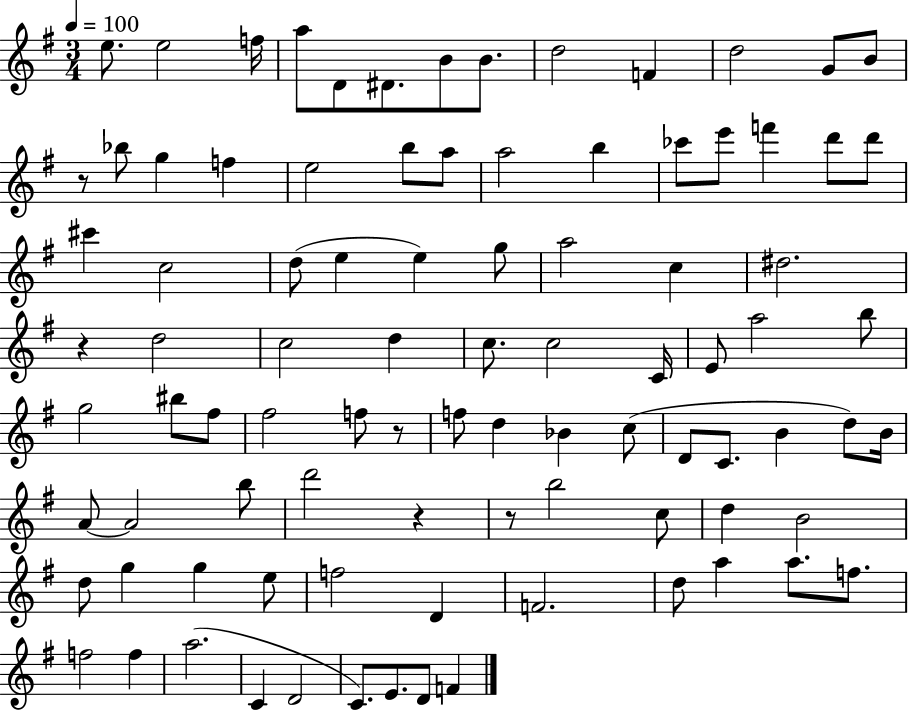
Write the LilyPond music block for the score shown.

{
  \clef treble
  \numericTimeSignature
  \time 3/4
  \key g \major
  \tempo 4 = 100
  e''8. e''2 f''16 | a''8 d'8 dis'8. b'8 b'8. | d''2 f'4 | d''2 g'8 b'8 | \break r8 bes''8 g''4 f''4 | e''2 b''8 a''8 | a''2 b''4 | ces'''8 e'''8 f'''4 d'''8 d'''8 | \break cis'''4 c''2 | d''8( e''4 e''4) g''8 | a''2 c''4 | dis''2. | \break r4 d''2 | c''2 d''4 | c''8. c''2 c'16 | e'8 a''2 b''8 | \break g''2 bis''8 fis''8 | fis''2 f''8 r8 | f''8 d''4 bes'4 c''8( | d'8 c'8. b'4 d''8) b'16 | \break a'8~ a'2 b''8 | d'''2 r4 | r8 b''2 c''8 | d''4 b'2 | \break d''8 g''4 g''4 e''8 | f''2 d'4 | f'2. | d''8 a''4 a''8. f''8. | \break f''2 f''4 | a''2.( | c'4 d'2 | c'8.) e'8. d'8 f'4 | \break \bar "|."
}